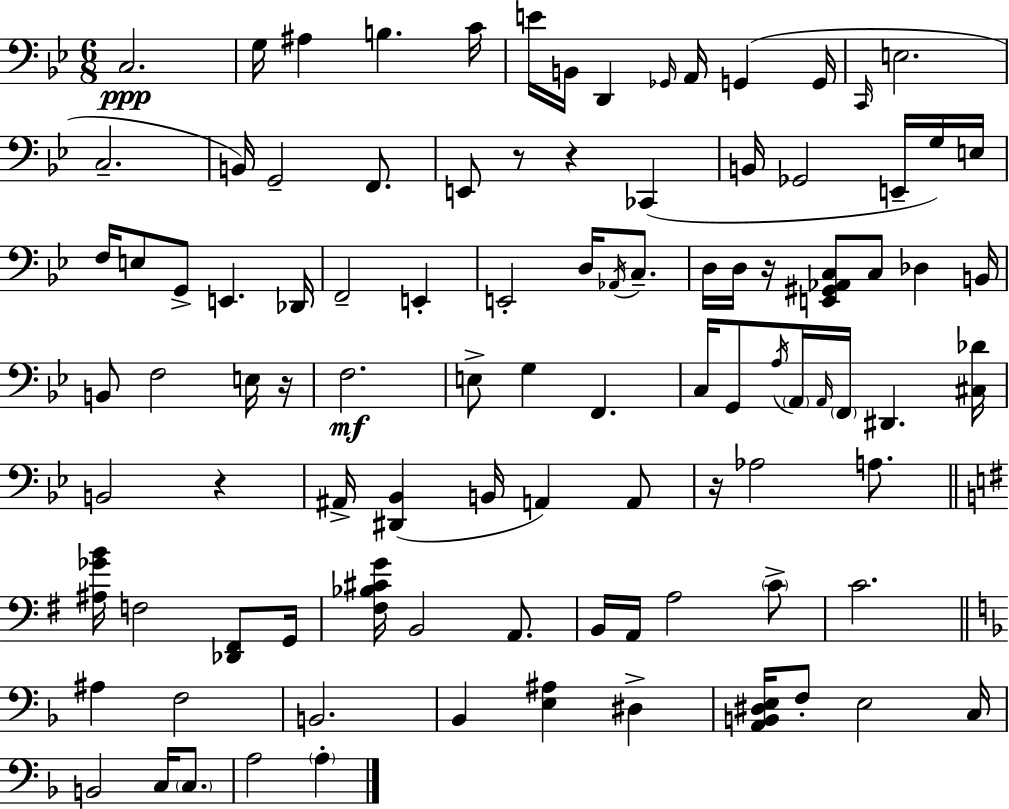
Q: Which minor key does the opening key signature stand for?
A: G minor